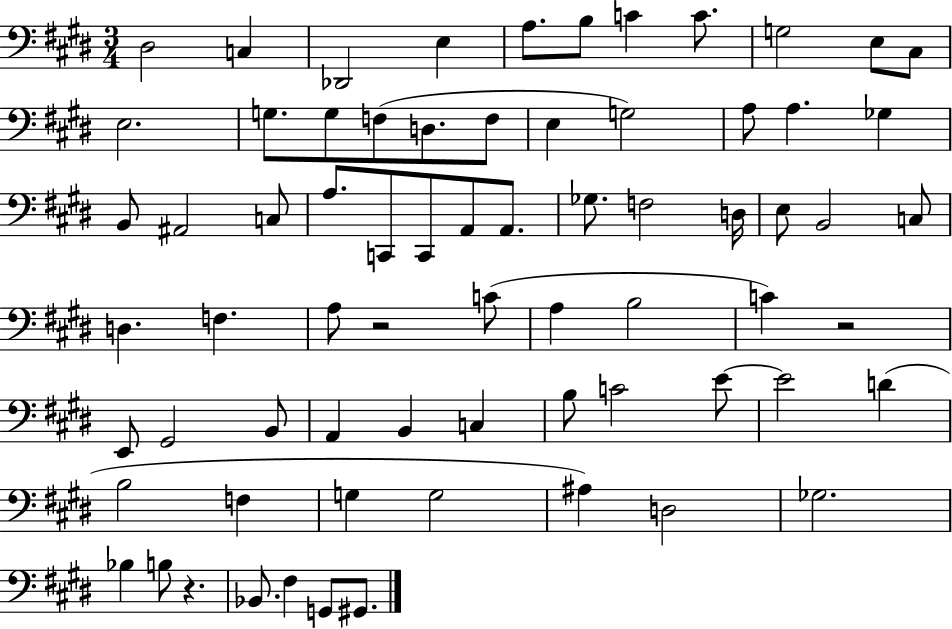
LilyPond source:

{
  \clef bass
  \numericTimeSignature
  \time 3/4
  \key e \major
  dis2 c4 | des,2 e4 | a8. b8 c'4 c'8. | g2 e8 cis8 | \break e2. | g8. g8 f8( d8. f8 | e4 g2) | a8 a4. ges4 | \break b,8 ais,2 c8 | a8. c,8 c,8 a,8 a,8. | ges8. f2 d16 | e8 b,2 c8 | \break d4. f4. | a8 r2 c'8( | a4 b2 | c'4) r2 | \break e,8 gis,2 b,8 | a,4 b,4 c4 | b8 c'2 e'8~ | e'2 d'4( | \break b2 f4 | g4 g2 | ais4) d2 | ges2. | \break bes4 b8 r4. | bes,8. fis4 g,8 gis,8. | \bar "|."
}